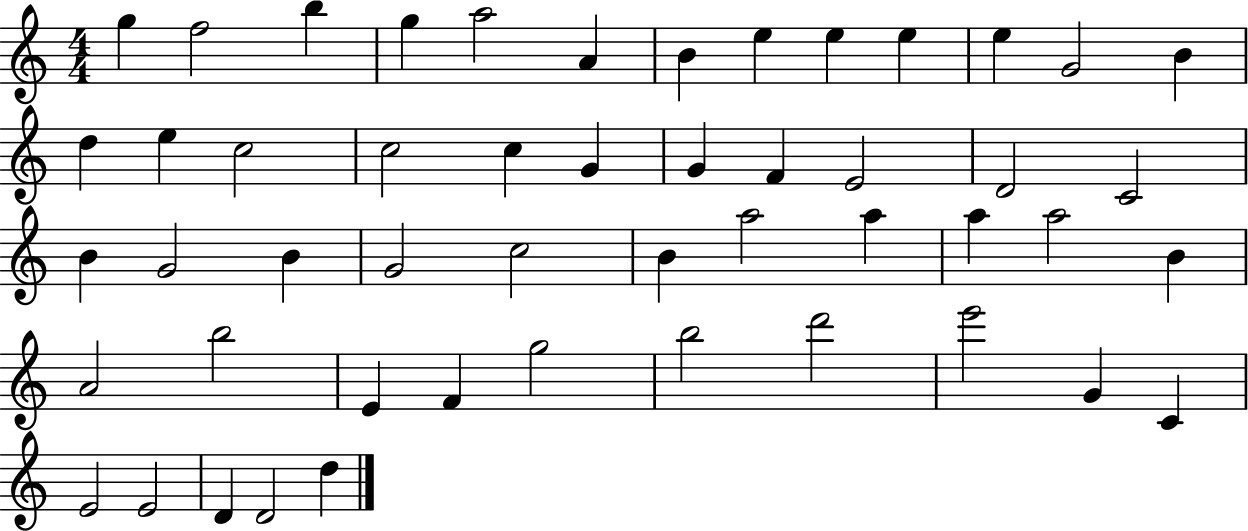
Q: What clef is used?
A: treble